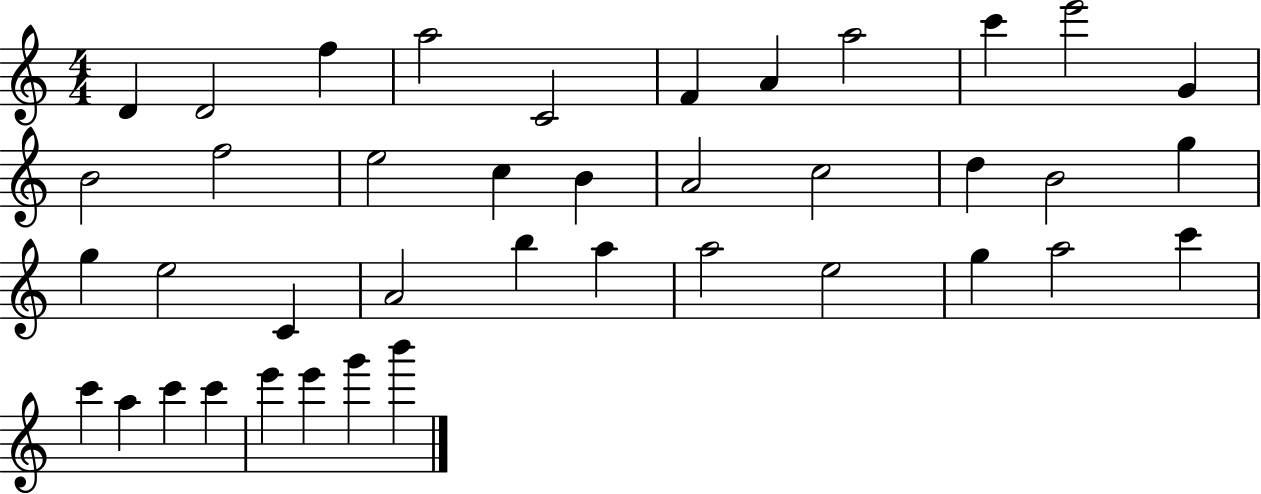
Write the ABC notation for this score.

X:1
T:
M:4/4
L:1/8
K:C
D2 D4 f2 | a4 C4 | F2 A2 a4 | c'2 e'4 G2 |
B4 f4 | e4 c2 B2 | A4 c4 | d2 B4 g2 |
g2 e4 C2 | A4 b2 a2 | a4 e4 | g2 a4 c'2 |
c'2 a2 c'2 c'2 | e'2 e'2 g'2 b'2 |]